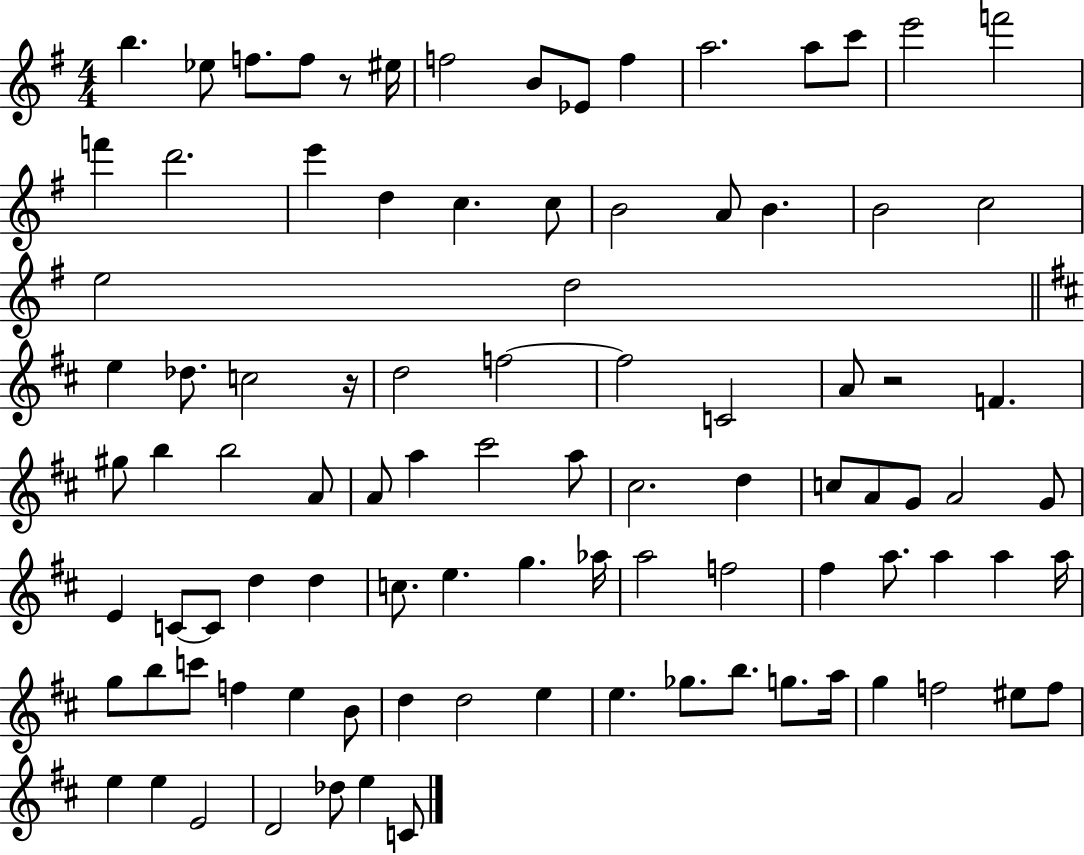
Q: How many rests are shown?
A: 3